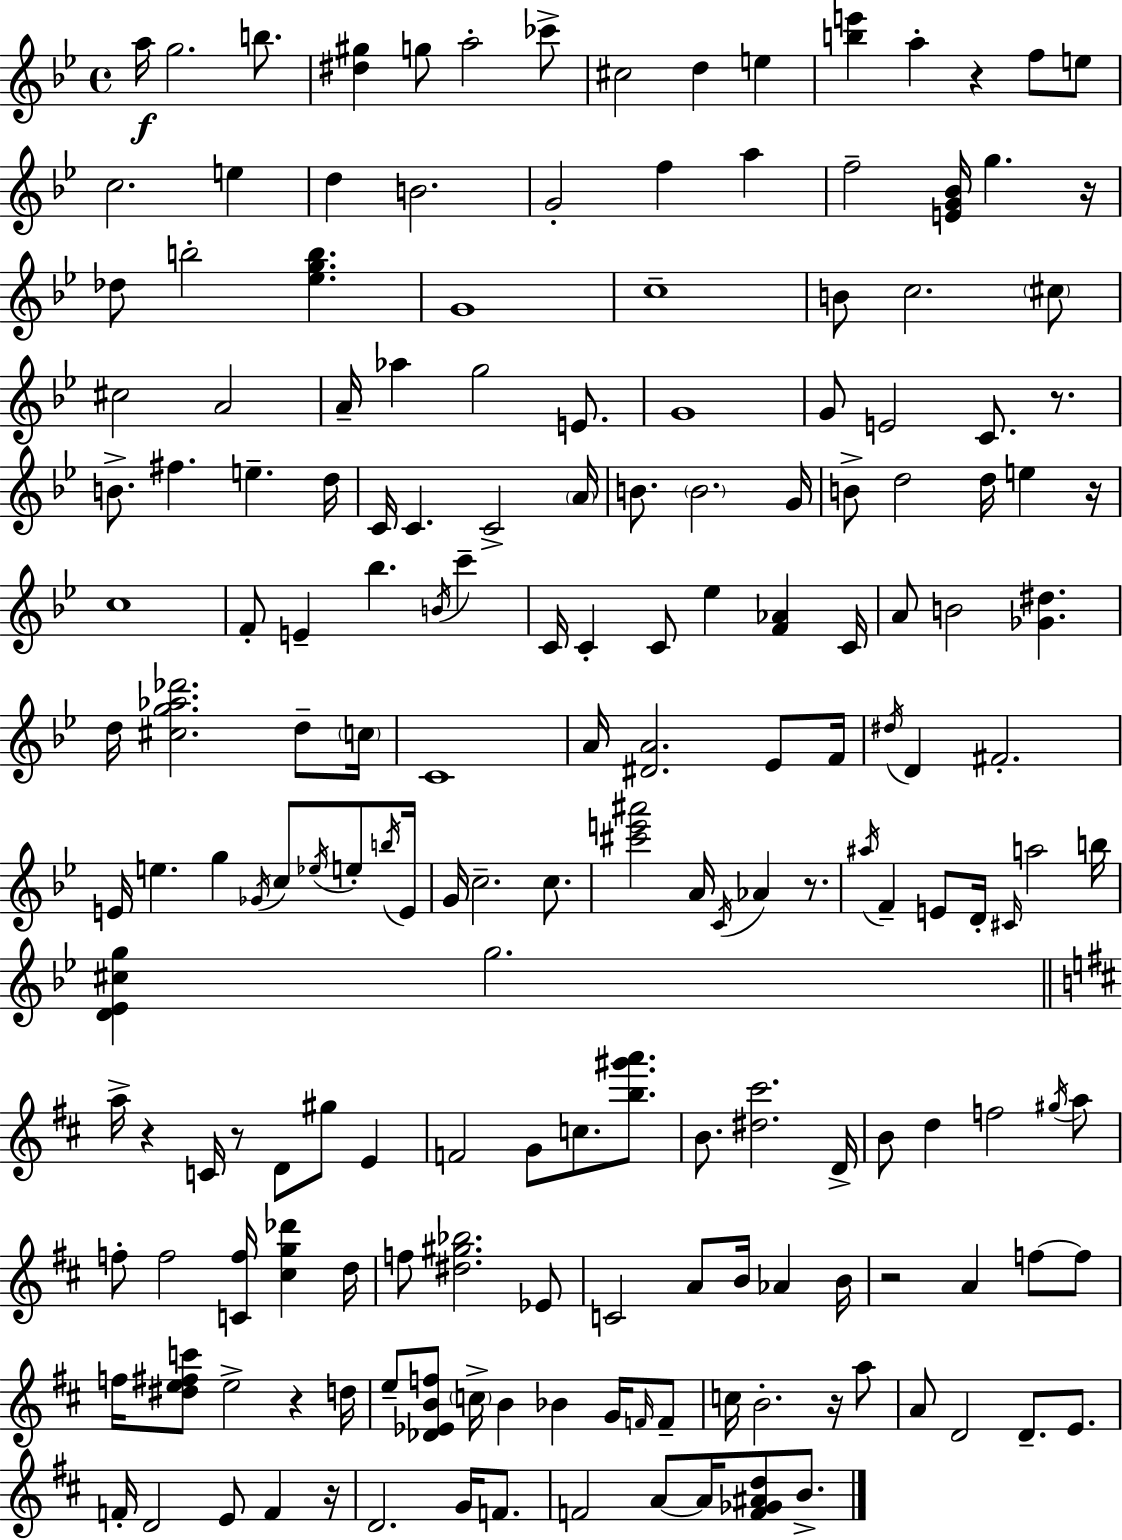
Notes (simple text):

A5/s G5/h. B5/e. [D#5,G#5]/q G5/e A5/h Cb6/e C#5/h D5/q E5/q [B5,E6]/q A5/q R/q F5/e E5/e C5/h. E5/q D5/q B4/h. G4/h F5/q A5/q F5/h [E4,G4,Bb4]/s G5/q. R/s Db5/e B5/h [Eb5,G5,B5]/q. G4/w C5/w B4/e C5/h. C#5/e C#5/h A4/h A4/s Ab5/q G5/h E4/e. G4/w G4/e E4/h C4/e. R/e. B4/e. F#5/q. E5/q. D5/s C4/s C4/q. C4/h A4/s B4/e. B4/h. G4/s B4/e D5/h D5/s E5/q R/s C5/w F4/e E4/q Bb5/q. {B4/s} C6/q C4/s C4/q C4/e Eb5/q [F4,Ab4]/q C4/s A4/e B4/h [Gb4,D#5]/q. D5/s [C#5,G5,Ab5,Db6]/h. D5/e C5/s C4/w A4/s [D#4,A4]/h. Eb4/e F4/s {D#5/s} D4/q F#4/h. E4/s E5/q. G5/q {Gb4/s} C5/e {Eb5/s} E5/e {B5/s} E4/s G4/s C5/h. C5/e. [C#6,E6,A#6]/h A4/s {C4/s} Ab4/q R/e. {A#5/s} F4/q E4/e D4/s {C#4/s} A5/h B5/s [D4,Eb4,C#5,G5]/q G5/h. A5/s R/q C4/s R/e D4/e G#5/e E4/q F4/h G4/e C5/e. [B5,G#6,A6]/e. B4/e. [D#5,C#6]/h. D4/s B4/e D5/q F5/h {G#5/s} A5/e F5/e F5/h [C4,F5]/s [C#5,G5,Db6]/q D5/s F5/e [D#5,G#5,Bb5]/h. Eb4/e C4/h A4/e B4/s Ab4/q B4/s R/h A4/q F5/e F5/e F5/s [D#5,E5,F#5,C6]/e E5/h R/q D5/s E5/e [Db4,Eb4,B4,F5]/e C5/s B4/q Bb4/q G4/s {F4/s} F4/e C5/s B4/h. R/s A5/e A4/e D4/h D4/e. E4/e. F4/s D4/h E4/e F4/q R/s D4/h. G4/s F4/e. F4/h A4/e A4/s [F4,Gb4,A#4,D5]/e B4/e.